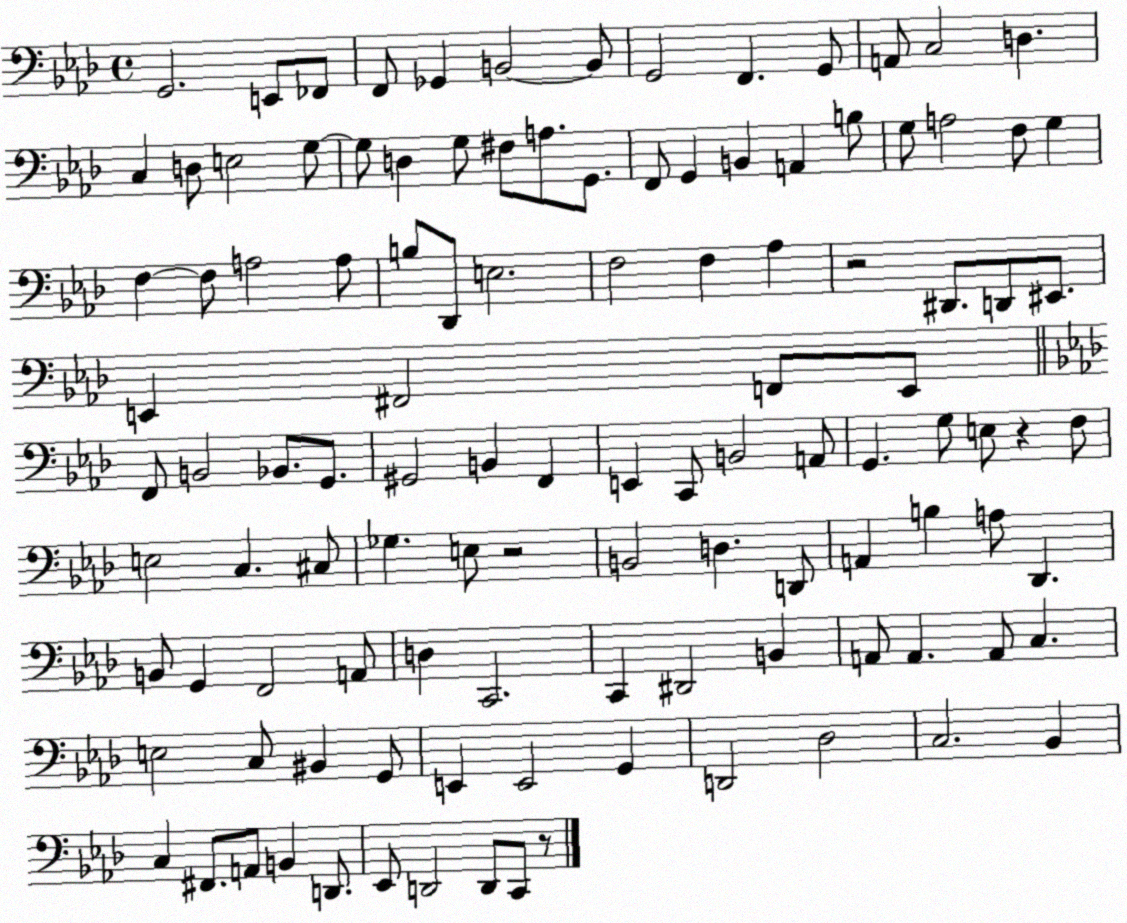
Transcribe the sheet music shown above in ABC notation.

X:1
T:
M:C
L:1/8
K:Ab clef=bass
G,,6 =E,, _F,, | F,, _G,,2 =B,,4- =B,, | G,,4 F,,3 G,, | =A,, C,4 =D,3 |
C,2 =D, =E,4 G,- | G, =D,2 G, ^F, =A,3/2 G,,3/2 | F,, G,,2 =B,,2 =A,,2 =B, | G, =A,4 F, G,2 |
F,2- F, =A,4 =A, | =B, D,, =E,6 | F,4 F,2 A,2 | z4 ^D,,3/2 =D,, ^E,,3/2 |
=E,,2 ^F,,4 =F,, =E,, ||
K:Fm clef=bass
F,, =B,,4 _B,,3/2 G,,3/2 | ^G,,4 =B,,2 F,,2 | =E,,2 C,, =B,,4 =A,, | G,,3 G, =E, z2 F, |
=E,4 C,3 ^C, | _G,3 =E, z4 | =B,,4 =D,3 =D,, | =A,,2 =B,2 =A, D,,3 |
=B,, G,,2 F,,4 =A,, | =D,2 C,,6 | C,,2 ^D,,4 =B,,2 | =A,, =A,,3 =A,, C,3 |
=E,4 C, ^B,,2 G,, | =E,,2 =E,,4 G,,2 | =D,,4 _D,4 | C,6 B,,2 |
C,2 ^F,,3/2 =A,, =B,,2 =D,,3/2 | E,, =D,,4 =D,, C,, z |]